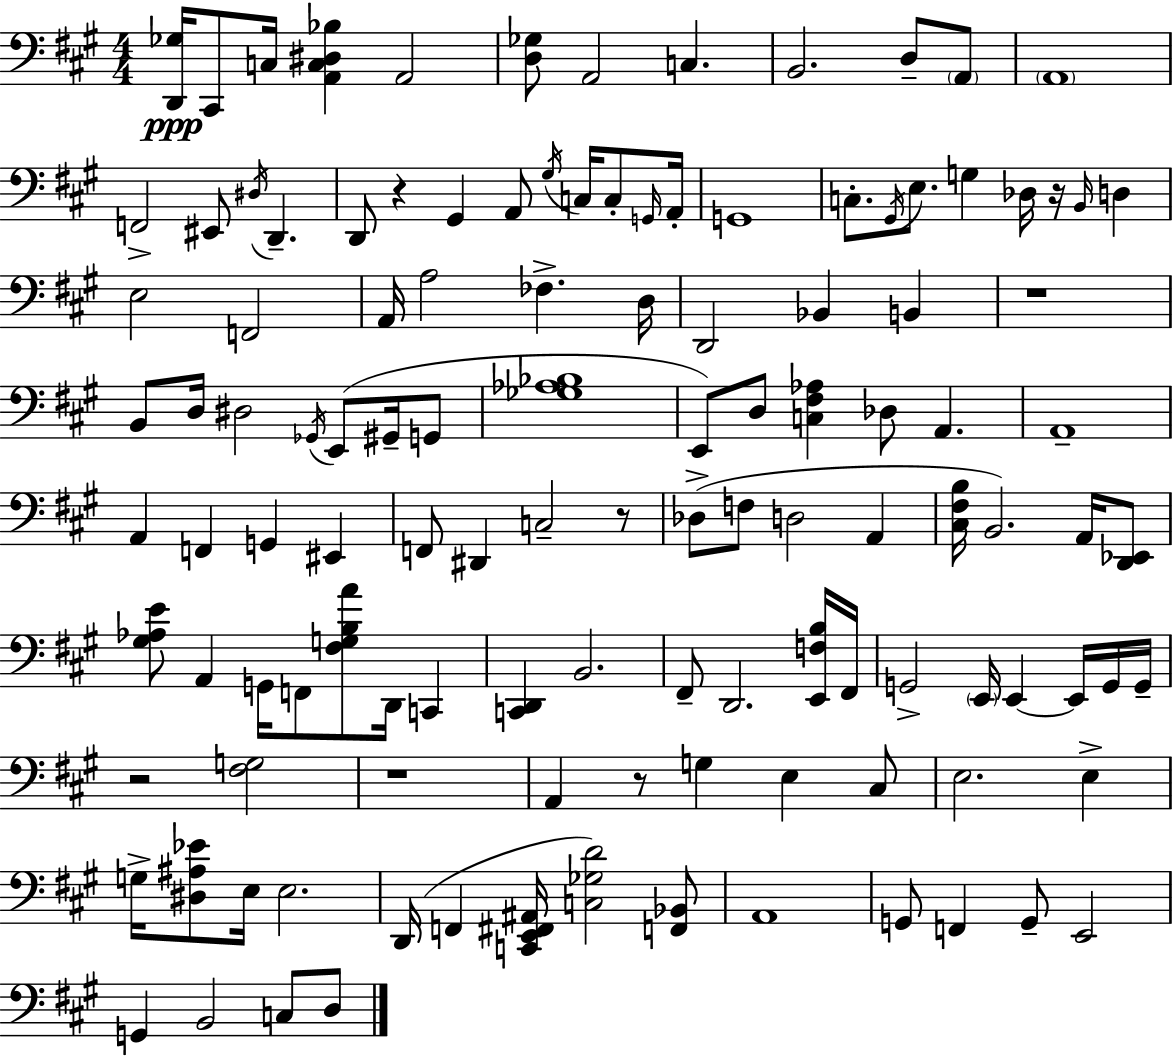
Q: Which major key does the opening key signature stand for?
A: A major